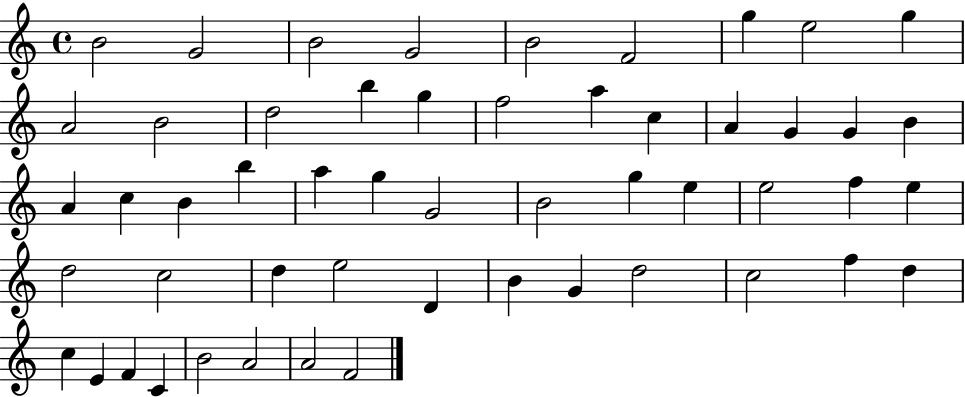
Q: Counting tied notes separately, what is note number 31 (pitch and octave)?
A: E5